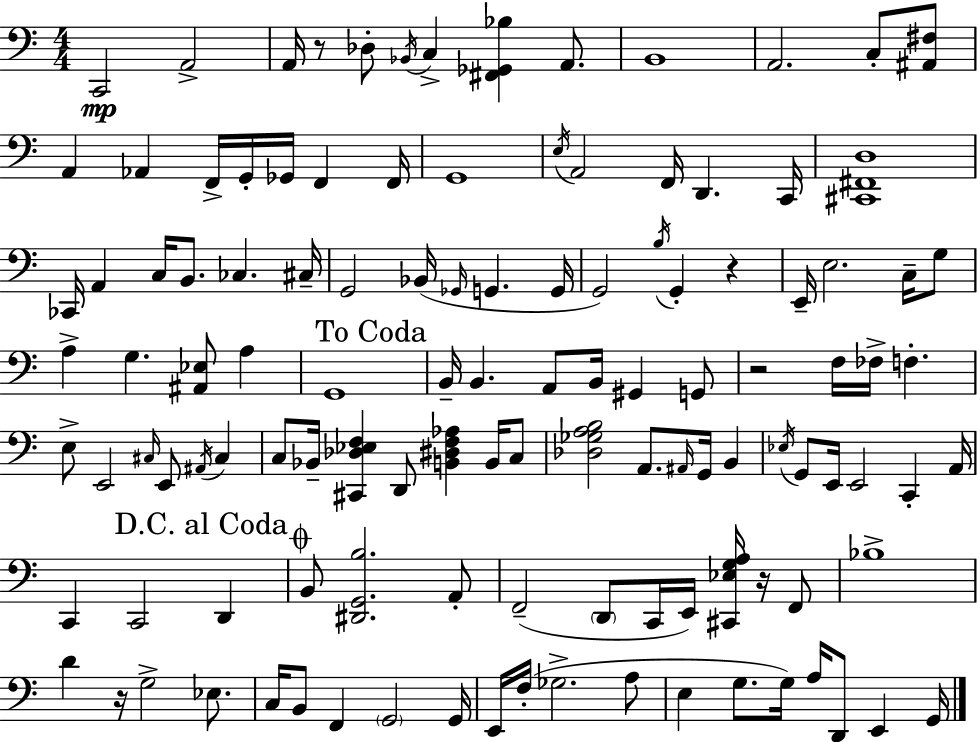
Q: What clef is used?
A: bass